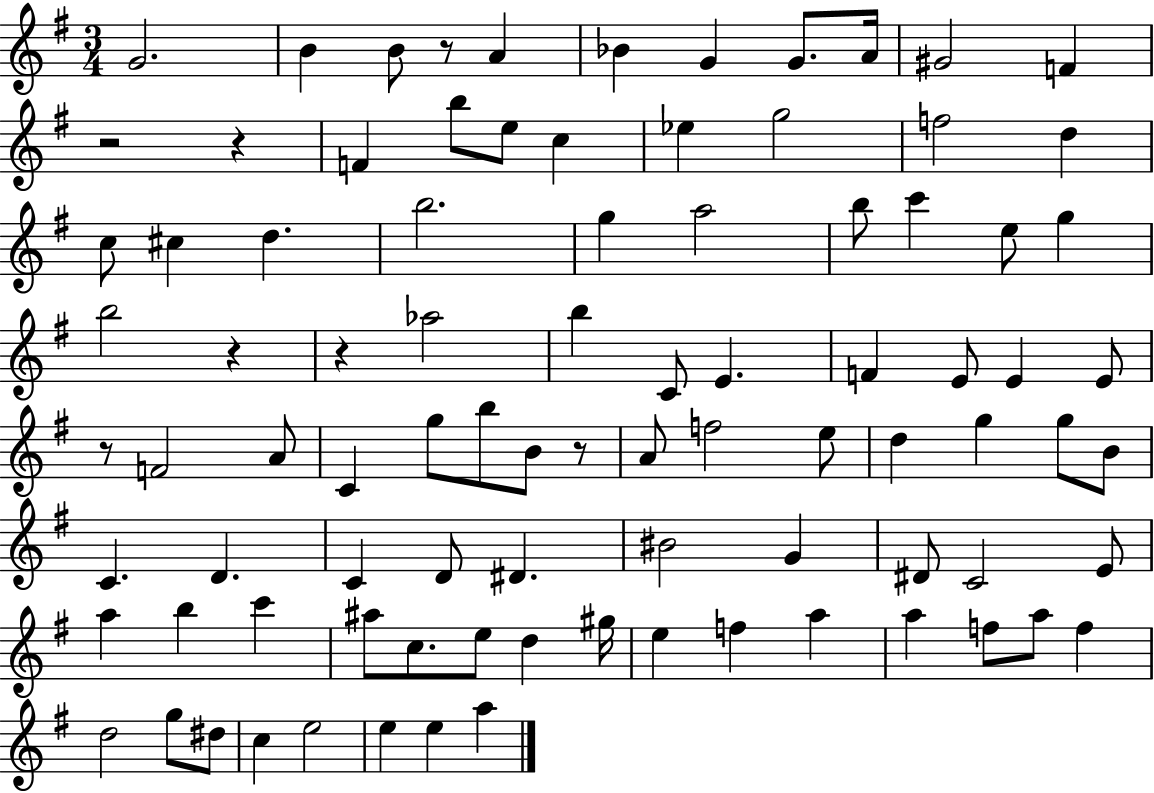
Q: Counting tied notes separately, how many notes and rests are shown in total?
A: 90